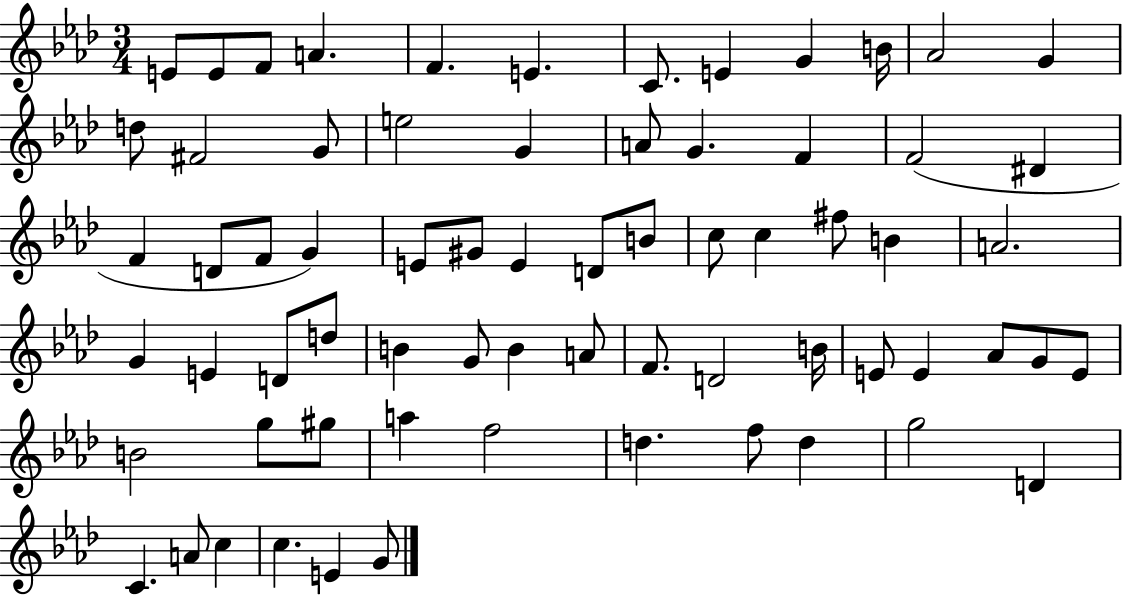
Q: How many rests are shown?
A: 0